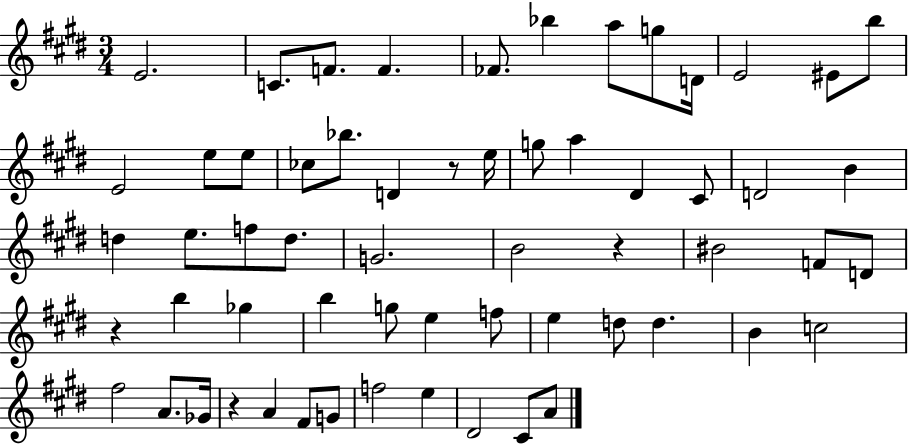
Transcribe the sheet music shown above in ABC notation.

X:1
T:
M:3/4
L:1/8
K:E
E6 | =C3/2 =F3/2 =F3 | _F3/2 _b2 a =g =D/2 | E4 ^E b |
E4 e e | _c _b3/2 =D2 z e/2 | =g a2 D2 C | =D4 B2 |
=d2 e3/2 =f =d3/2 | =G6 | B4 z2 | ^B4 =F =D |
z2 b2 _g2 | b2 =g e2 =f | e2 =d =d3 | B2 =c4 |
f4 A3/2 _G/2 | z2 A2 F =G | =f4 e2 | D4 C A |]